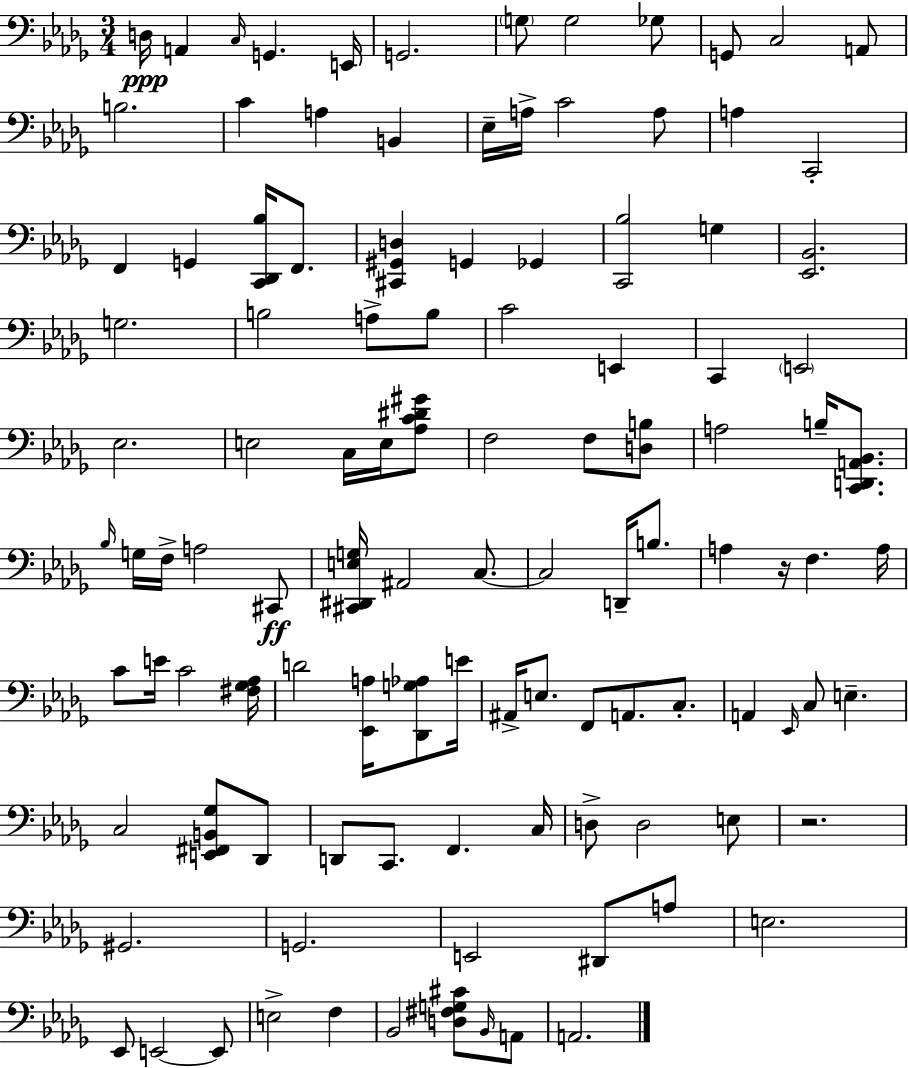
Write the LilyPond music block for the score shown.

{
  \clef bass
  \numericTimeSignature
  \time 3/4
  \key bes \minor
  d16\ppp a,4 \grace { c16 } g,4. e,16 | g,2. | \parenthesize g8 g2 ges8 | g,8 c2 a,8 | \break b2. | c'4 a4 b,4 | ees16-- a16-> c'2 a8 | a4 c,2-. | \break f,4 g,4 <c, des, bes>16 f,8. | <cis, gis, d>4 g,4 ges,4 | <c, bes>2 g4 | <ees, bes,>2. | \break g2. | b2 a8-> b8 | c'2 e,4 | c,4 \parenthesize e,2 | \break ees2. | e2 c16 e16 <aes c' dis' gis'>8 | f2 f8 <d b>8 | a2 b16-- <c, d, a, bes,>8. | \break \grace { bes16 } g16 f16-> a2 cis,8\ff | <cis, dis, e g>16 ais,2 c8.~ | c2 d,16-- b8. | a4 r16 f4. a16 | \break c'8 e'16 c'2 <fis ges aes>16 | d'2 <ees, a>16 <des, g aes>8 e'16 | ais,16-> e8. f,8 a,8. c8.-. | a,4 \grace { ees,16 } c8 e4.-- | \break c2 <e, fis, b, ges>8 des,8 | d,8 c,8. f,4. c16 | d8-> d2 e8 | r2. | \break gis,2. | g,2. | e,2 dis,8 a8 | e2. | \break ees,8 e,2~ e,8 | e2-> f4 | bes,2 <d fis g cis'>8 \grace { bes,16 } a,8 | a,2. | \break \bar "|."
}